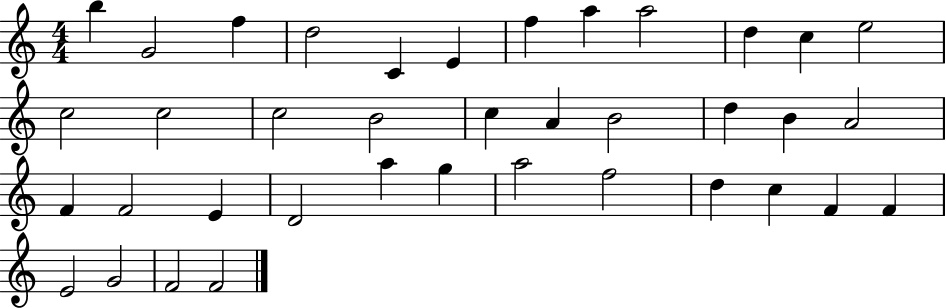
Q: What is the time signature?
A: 4/4